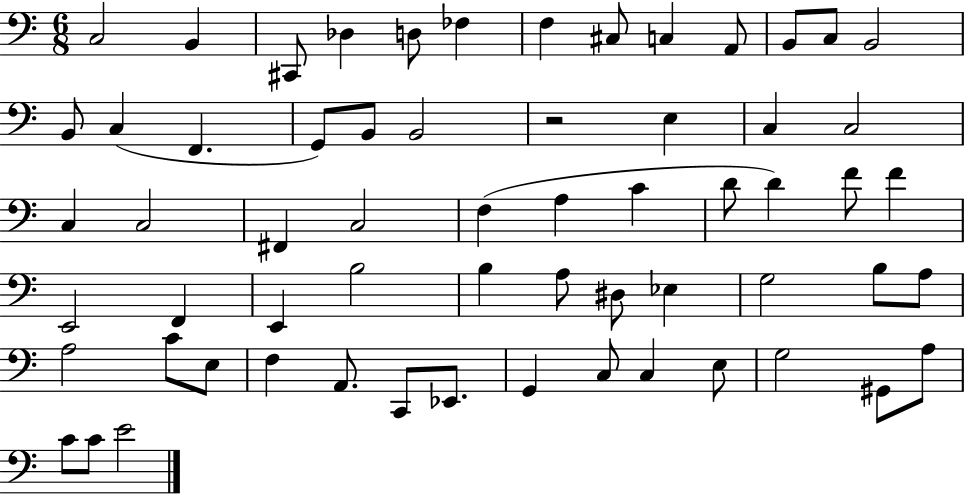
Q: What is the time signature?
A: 6/8